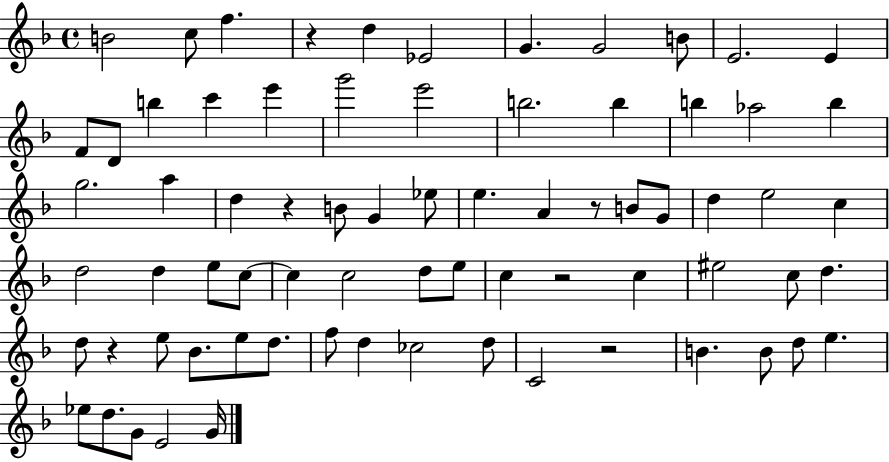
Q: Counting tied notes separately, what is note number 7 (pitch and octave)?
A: G4